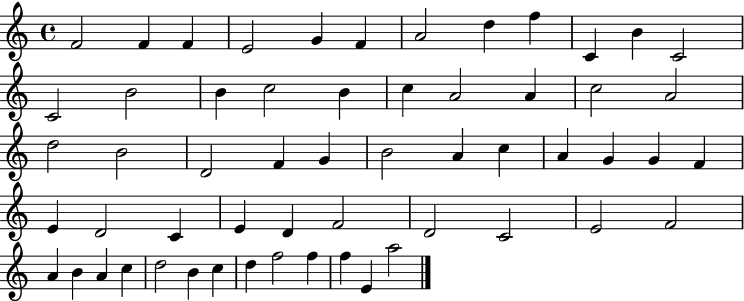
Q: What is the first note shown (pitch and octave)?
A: F4